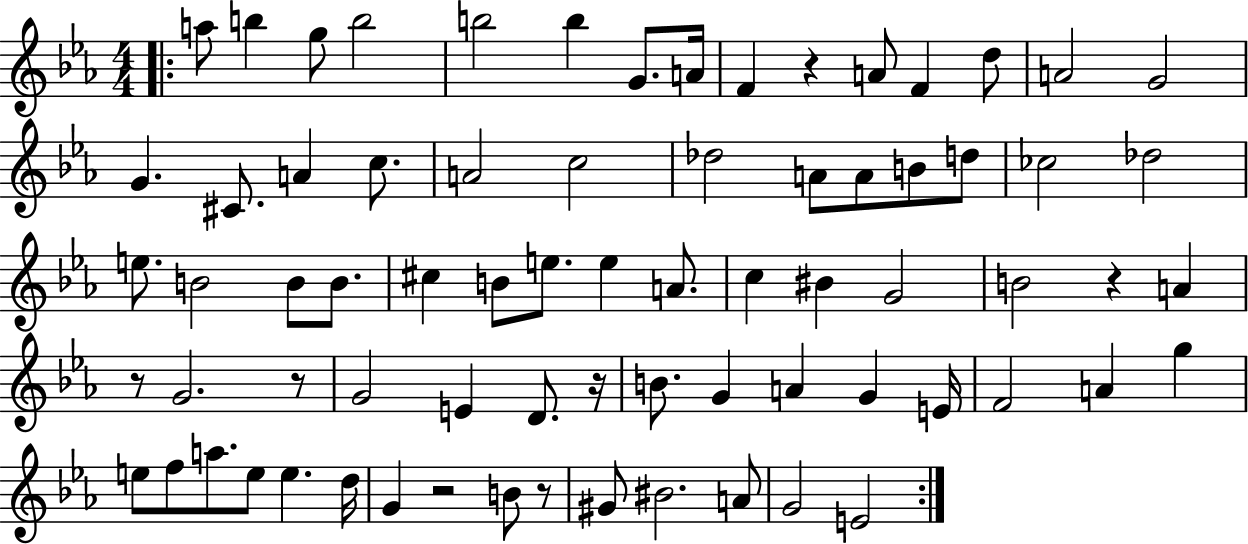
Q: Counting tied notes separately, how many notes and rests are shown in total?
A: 73